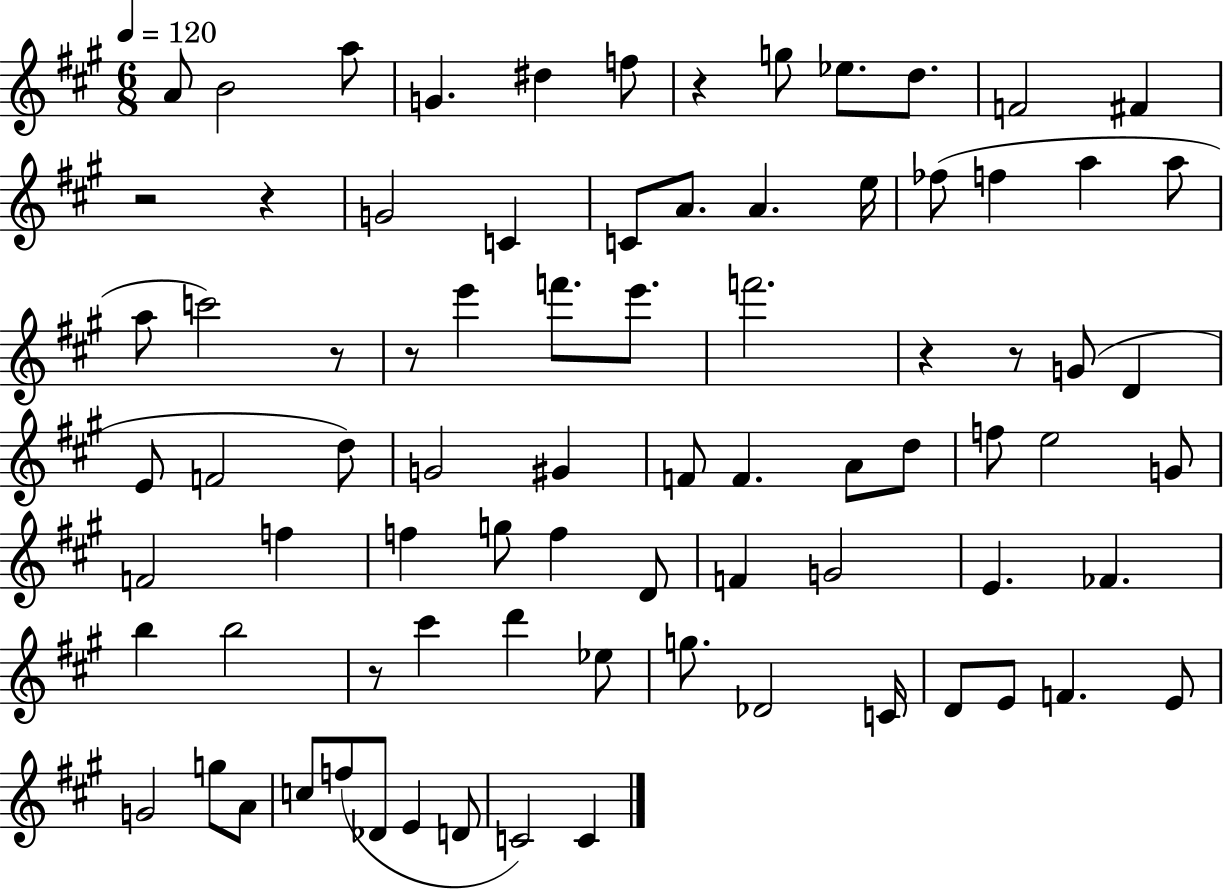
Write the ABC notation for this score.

X:1
T:
M:6/8
L:1/8
Q:1/4=120
K:A
A B4 a | =G3 ^d2 =f | z2 =g _e3/2 d3/2 | =F4 ^F2 |
z4 z2 | =G4 =C2 | =C A3/2 A3 e/2 | (_f =f2 a2 a |
a =c'4) z | z e'2 =f'3/2 e'3/2 | =f'6 | z2 z (=G D2 |
E =F4 d) | =G4 ^G2 | =F =F3 A d | =f e4 =G |
=F4 =f2 | =f2 =g =f2 D | =F2 =G4 | E3 _F3 |
b2 b4 | z c'2 d'2 _e | =g3/2 _D4 =C/2 | D E =F3 E |
=G4 =g A | =c (=f _D E2 =D | =C4) =C2 |]